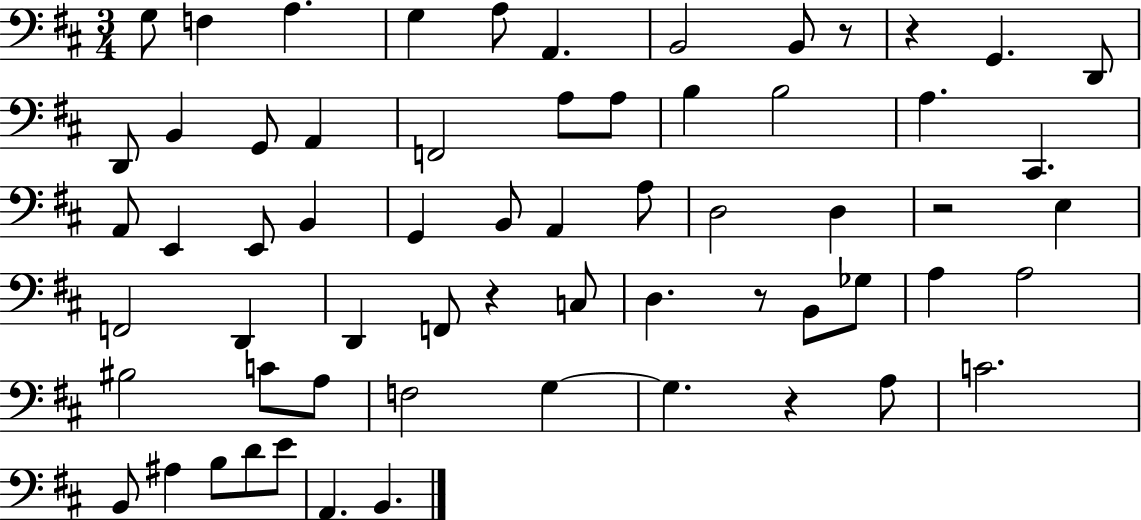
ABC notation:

X:1
T:
M:3/4
L:1/8
K:D clef=bass
G, =F,2 A,3 | G,2 A, A,,3 | B,,4 B,, z | z2 G,,3 D,, |
D,, B,,2 G,, A,,2 | =F,,4 A, A, | B,2 B,4 | A,3 C,,3 |
A,, E,,2 E,, B,,2 | G,,2 B,, A,,2 A, | D,4 D,2 | z4 E,2 |
=F,,4 D,,2 | D,,2 =F,, z2 =C, | D,3 z B,, _G, | A,2 A,4 |
^B,4 =C A, | =F,4 G,2- | G,3 z2 A, | =C6 |
B,, ^A,2 B, D E | A,,3 B,,3 |]